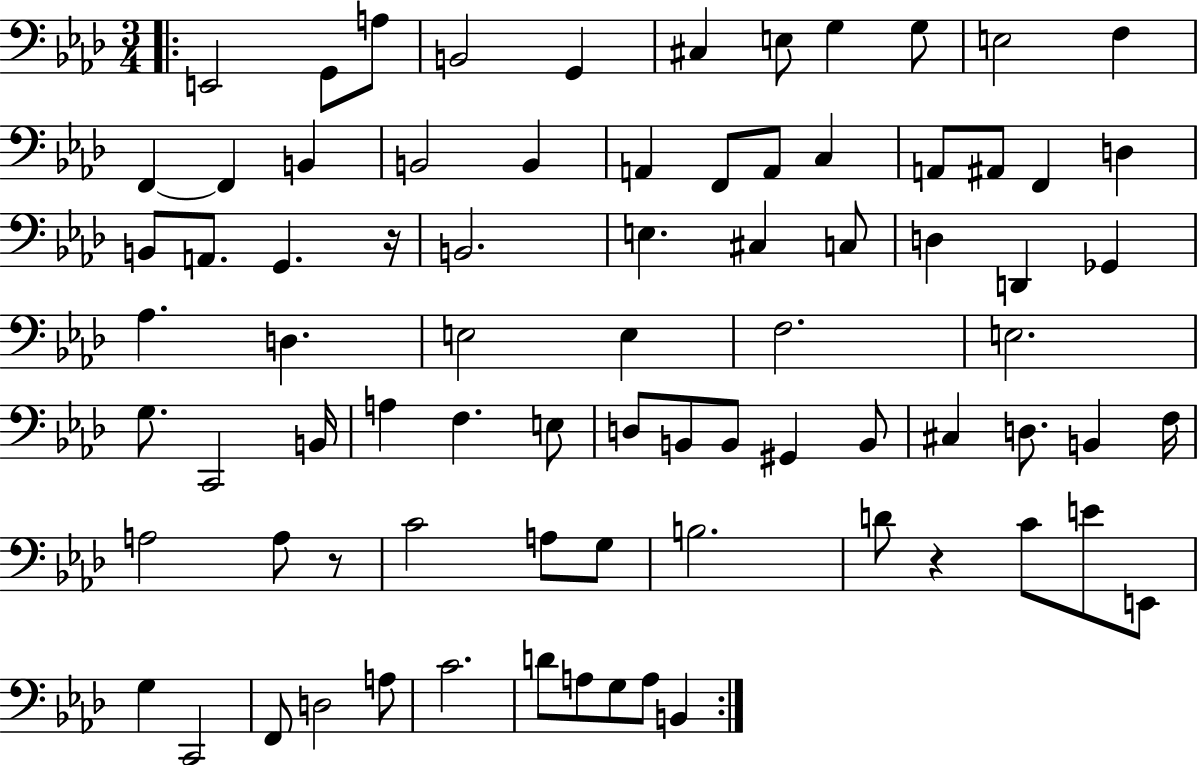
{
  \clef bass
  \numericTimeSignature
  \time 3/4
  \key aes \major
  \repeat volta 2 { \bar ".|:" e,2 g,8 a8 | b,2 g,4 | cis4 e8 g4 g8 | e2 f4 | \break f,4~ f,4 b,4 | b,2 b,4 | a,4 f,8 a,8 c4 | a,8 ais,8 f,4 d4 | \break b,8 a,8. g,4. r16 | b,2. | e4. cis4 c8 | d4 d,4 ges,4 | \break aes4. d4. | e2 e4 | f2. | e2. | \break g8. c,2 b,16 | a4 f4. e8 | d8 b,8 b,8 gis,4 b,8 | cis4 d8. b,4 f16 | \break a2 a8 r8 | c'2 a8 g8 | b2. | d'8 r4 c'8 e'8 e,8 | \break g4 c,2 | f,8 d2 a8 | c'2. | d'8 a8 g8 a8 b,4 | \break }
}